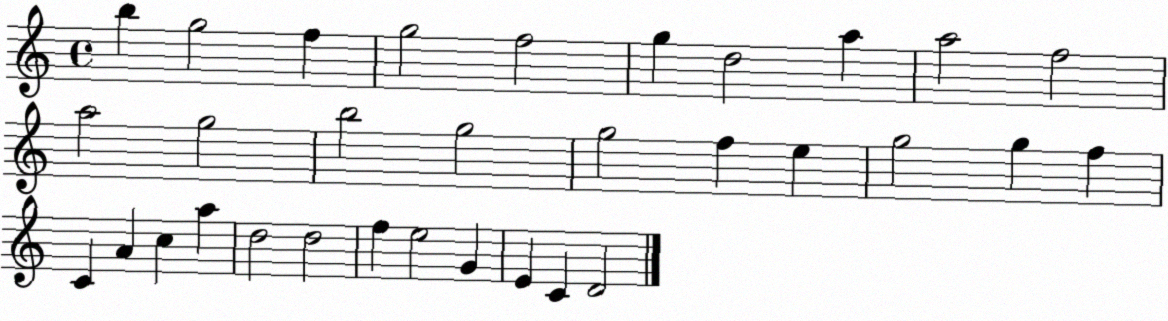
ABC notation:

X:1
T:
M:C
L:1/8
K:C
b2 g4 f2 | g4 f4 | g2 d4 a2 | a4 f4 |
a4 g4 | b4 g4 | g4 f2 e2 | g4 g2 f2 |
C2 A2 c2 a2 | d4 d4 | f2 e4 G2 | E2 C2 D4 |]